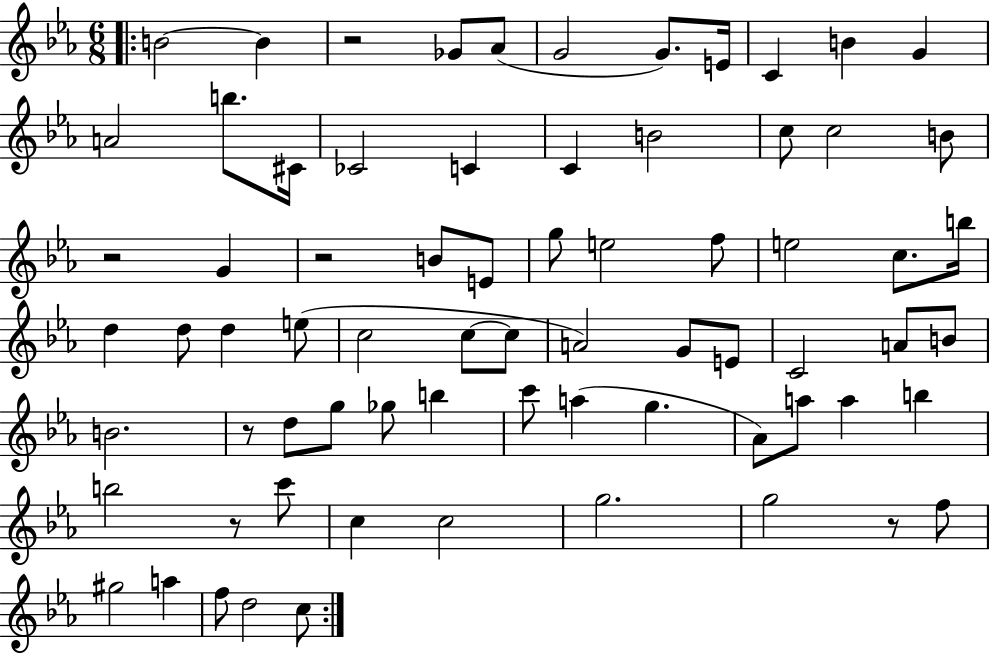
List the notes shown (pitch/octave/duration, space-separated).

B4/h B4/q R/h Gb4/e Ab4/e G4/h G4/e. E4/s C4/q B4/q G4/q A4/h B5/e. C#4/s Cb4/h C4/q C4/q B4/h C5/e C5/h B4/e R/h G4/q R/h B4/e E4/e G5/e E5/h F5/e E5/h C5/e. B5/s D5/q D5/e D5/q E5/e C5/h C5/e C5/e A4/h G4/e E4/e C4/h A4/e B4/e B4/h. R/e D5/e G5/e Gb5/e B5/q C6/e A5/q G5/q. Ab4/e A5/e A5/q B5/q B5/h R/e C6/e C5/q C5/h G5/h. G5/h R/e F5/e G#5/h A5/q F5/e D5/h C5/e